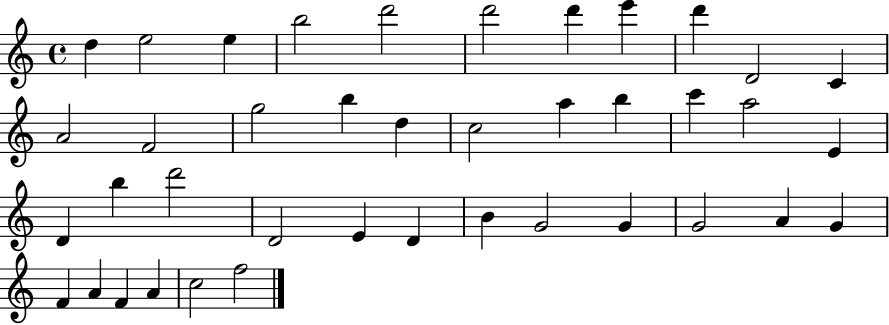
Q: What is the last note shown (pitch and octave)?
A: F5